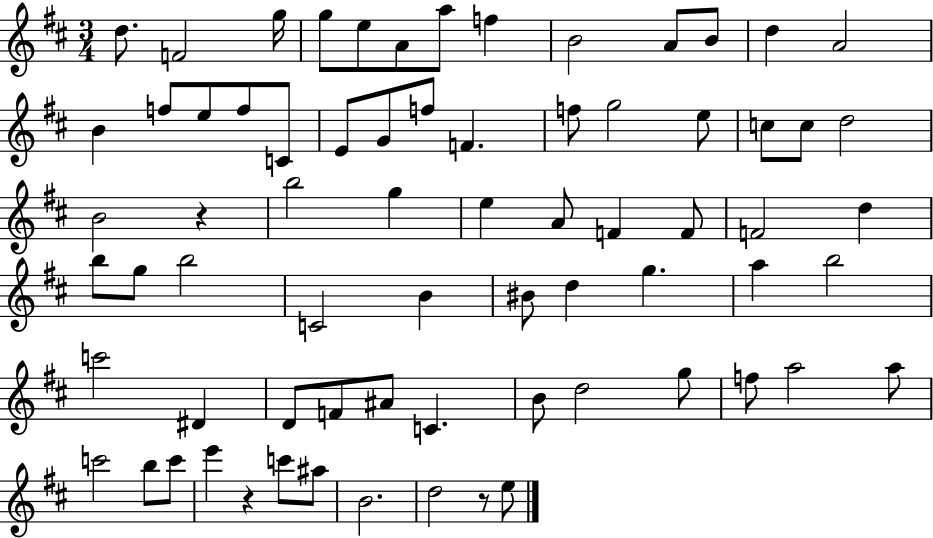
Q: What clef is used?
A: treble